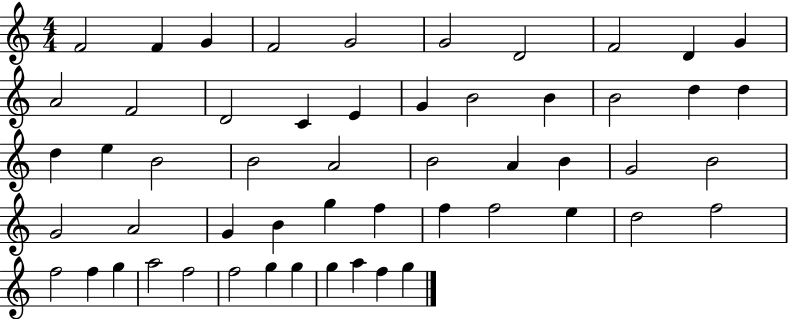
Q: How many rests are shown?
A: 0